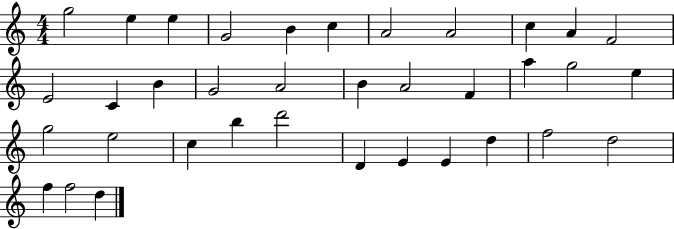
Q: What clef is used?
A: treble